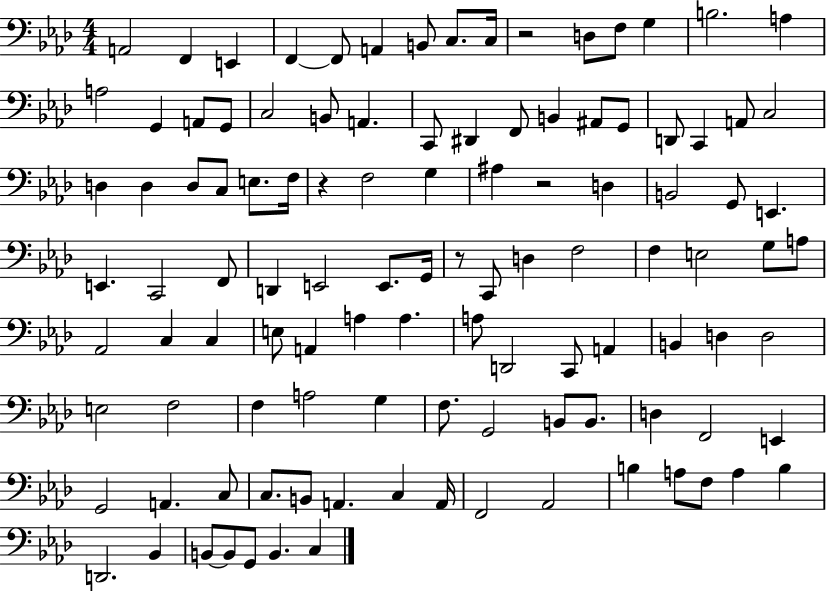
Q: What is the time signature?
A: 4/4